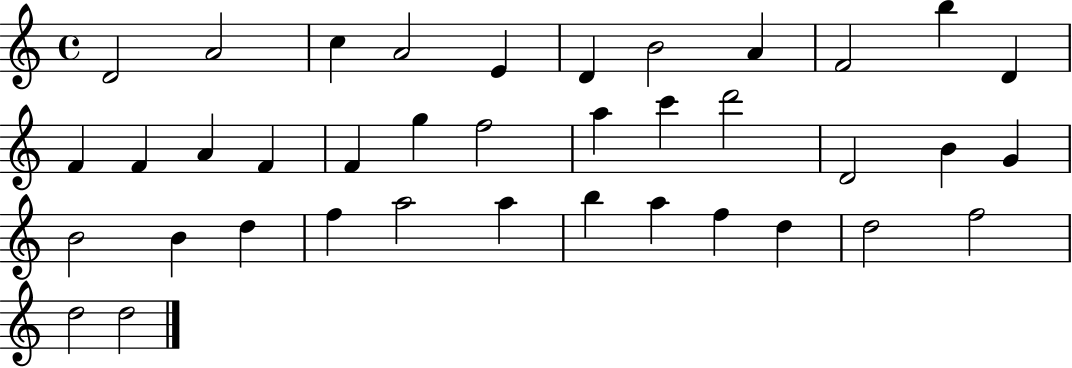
D4/h A4/h C5/q A4/h E4/q D4/q B4/h A4/q F4/h B5/q D4/q F4/q F4/q A4/q F4/q F4/q G5/q F5/h A5/q C6/q D6/h D4/h B4/q G4/q B4/h B4/q D5/q F5/q A5/h A5/q B5/q A5/q F5/q D5/q D5/h F5/h D5/h D5/h